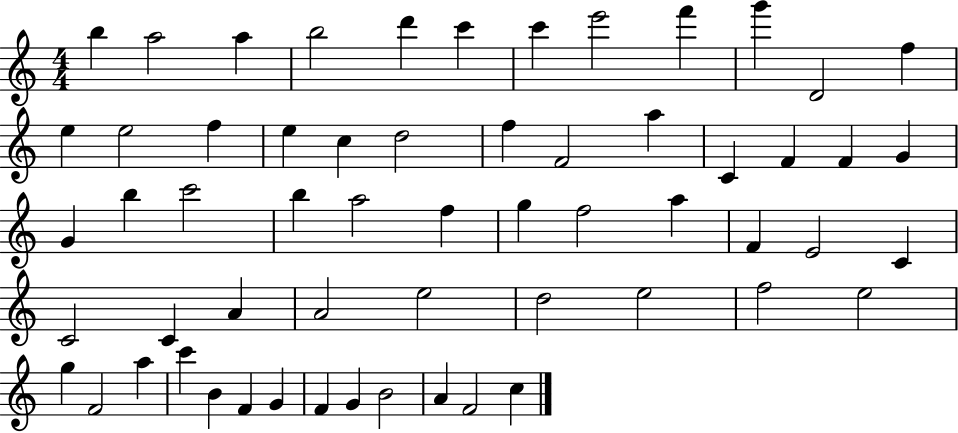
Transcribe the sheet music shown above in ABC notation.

X:1
T:
M:4/4
L:1/8
K:C
b2 a4 a2 | b4 d'2 c'2 | c'2 e'4 f'2 | g'2 D4 f2 |
e2 e4 f2 | e2 c2 d4 | f2 F4 a2 | C2 F2 F2 G2 |
G2 b2 c'4 | b2 a4 f2 | g2 f4 a2 | F2 E4 C2 |
C4 C2 A2 | A4 e4 | d4 e4 | f4 e4 |
g2 F4 a2 | c'2 B2 F2 G2 | F2 G2 B4 | A2 F4 c2 |]